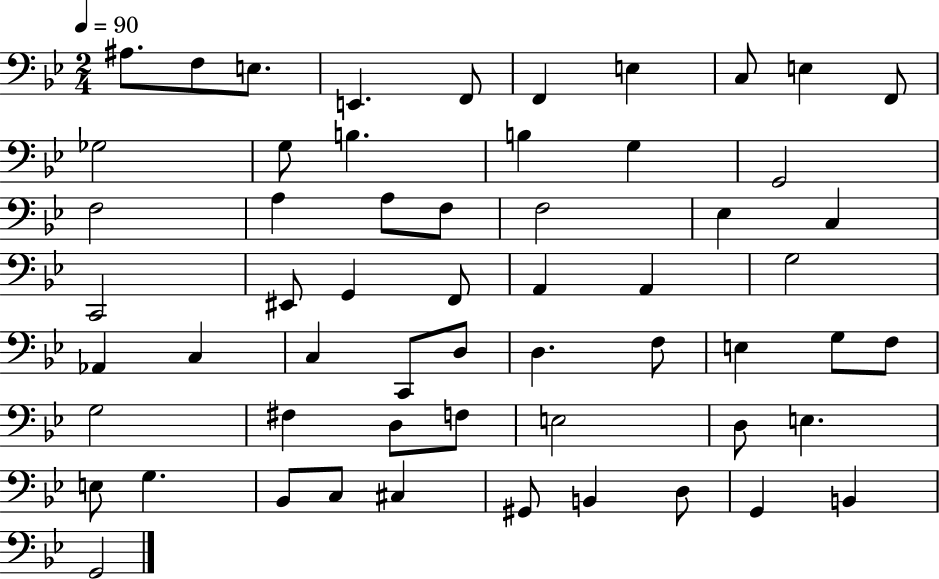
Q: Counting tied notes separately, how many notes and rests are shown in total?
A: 58